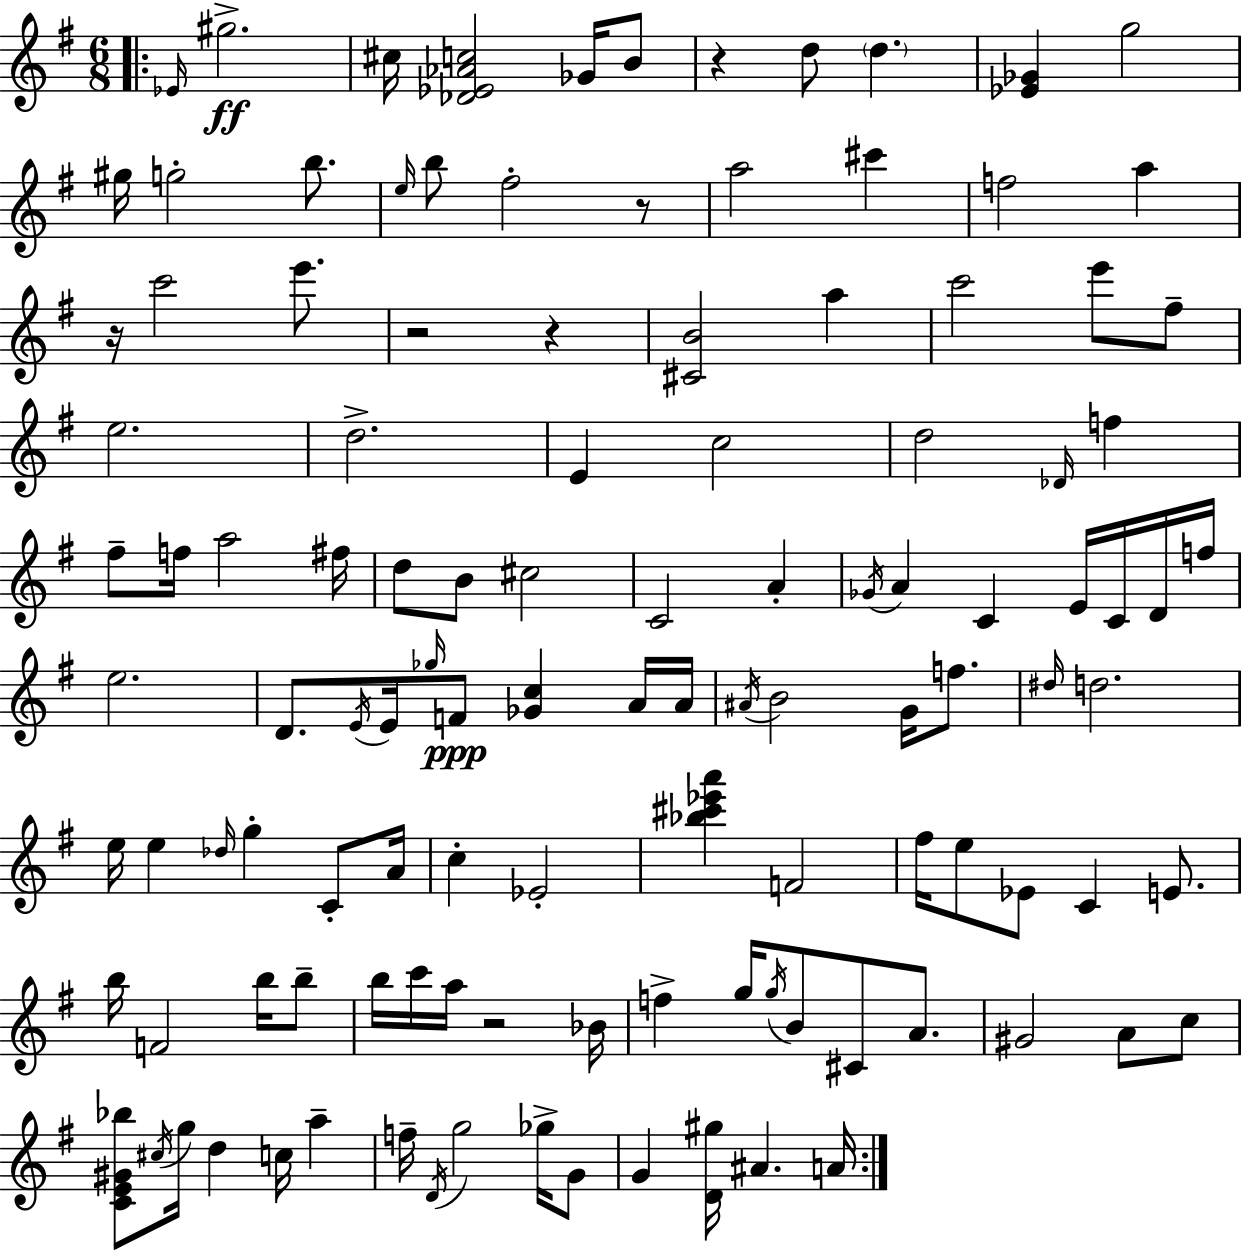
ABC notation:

X:1
T:
M:6/8
L:1/8
K:G
|: {_E/2} !ff!!accent!^g6 | ^c/2 [_D_E_A=c]4 _G/2 B | z2 d d3 | [_E_G]2 =g4 |
^g/2 .=g4 b3/2 | {e/2} b .f4 z | a4 ^c'2 | =f4 a2 |
z/2 c'4 e'3/2 | z4 z2 | [^CB]4 a2 | c'4 e' !tenuto!f |
e6 | !accent!d6 | E2 c4 | d4 {_D/2} =f2 |
!tenuto!f =f/2 a4 ^f/2 | d B ^c4 | C4 .A2 | {/_G/2} A2 C2 E/2 C/2 D/2 =f/2 |
e6 | D3/2 {/E/2} E/2 {_g/2} !ppp!=F [_Gc]2 A/2 A/2 | {/^A/2} B4 G/2 =f3/2 | {^d/2} =d6 |
e/2 e2 {_d/2} .g2 .C A/2 | .c2 ._E4 | [_b^c'_e'a']2 =F4 | f/2 e _E C2 =E3/2 |
b/2 =F4 b/2 !tenuto!b | b/2 c'/2 a/2 z4 _B/2 | !accent!=f2 g/2 {/g/2} B ^C A3/2 | ^G4 A c |
[CE^G_b] {/^c/2} =g/2 d2 =c/2 !tenuto!a2 | !tenuto!=f/2 {/D/2} g4 !accent!_g/2 =G | G2 [D^g]/2 ^A3 =A/2 :|